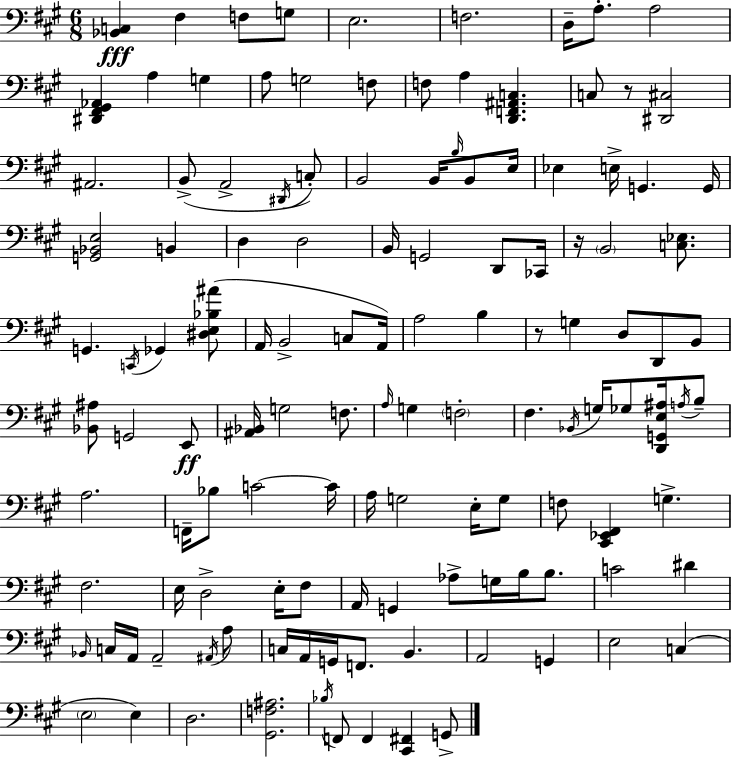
[Bb2,C3]/q F#3/q F3/e G3/e E3/h. F3/h. D3/s A3/e. A3/h [D#2,F#2,G#2,Ab2]/q A3/q G3/q A3/e G3/h F3/e F3/e A3/q [D2,F2,A#2,C3]/q. C3/e R/e [D#2,C#3]/h A#2/h. B2/e A2/h {D#2/s} C3/e B2/h B2/s {B3/s} B2/e E3/s Eb3/q E3/s G2/q. G2/s [G2,Bb2,E3]/h B2/q D3/q D3/h B2/s G2/h D2/e Cb2/s R/s B2/h [C3,Eb3]/e. G2/q. {C2/s} Gb2/q [D#3,E3,Bb3,A#4]/e A2/s B2/h C3/e A2/s A3/h B3/q R/e G3/q D3/e D2/e B2/e [Bb2,A#3]/e G2/h E2/e [A#2,Bb2]/s G3/h F3/e. {A3/s} G3/q F3/h F#3/q. {Bb2/s} G3/s Gb3/e [D2,G2,E3,A#3]/s {A3/s} B3/e A3/h. F2/s Bb3/e C4/h C4/s A3/s G3/h E3/s G3/e F3/e [C#2,Eb2,F#2]/q G3/q. F#3/h. E3/s D3/h E3/s F#3/e A2/s G2/q Ab3/e G3/s B3/s B3/e. C4/h D#4/q {Bb2/s} C3/s A2/s A2/h {A#2/s} A3/e C3/s A2/s G2/s F2/e. B2/q. A2/h G2/q E3/h C3/q E3/h E3/q D3/h. [G#2,F3,A#3]/h. {Bb3/s} F2/e F2/q [C#2,F#2]/q G2/e